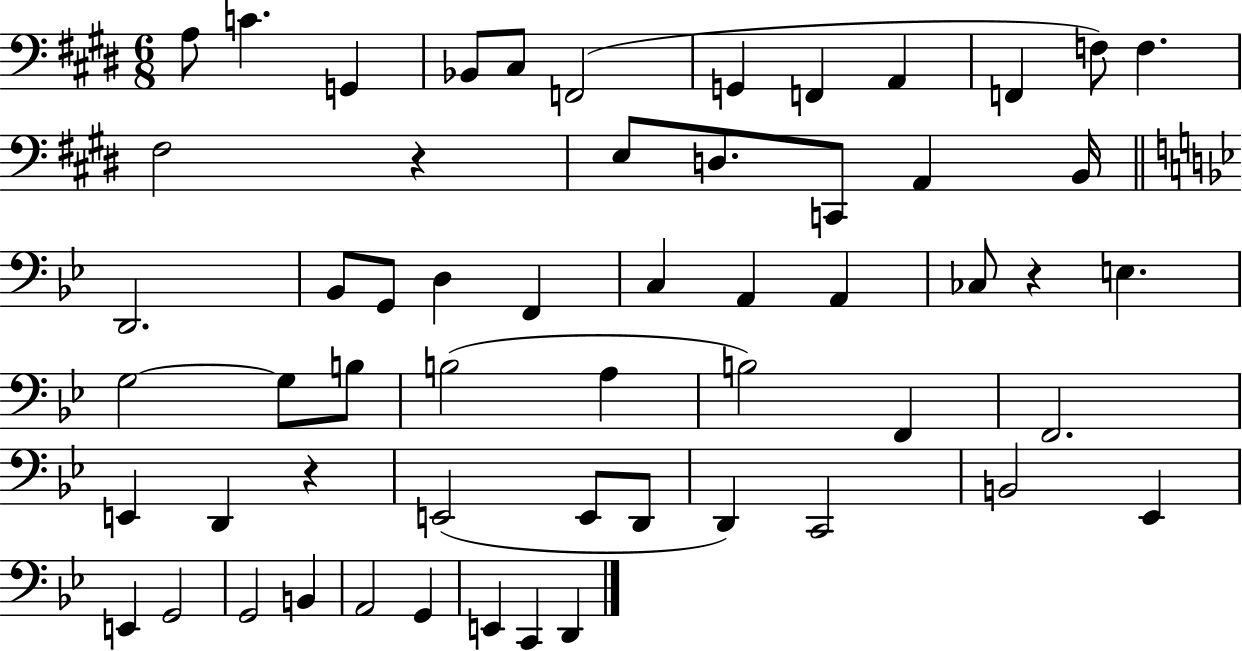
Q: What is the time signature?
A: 6/8